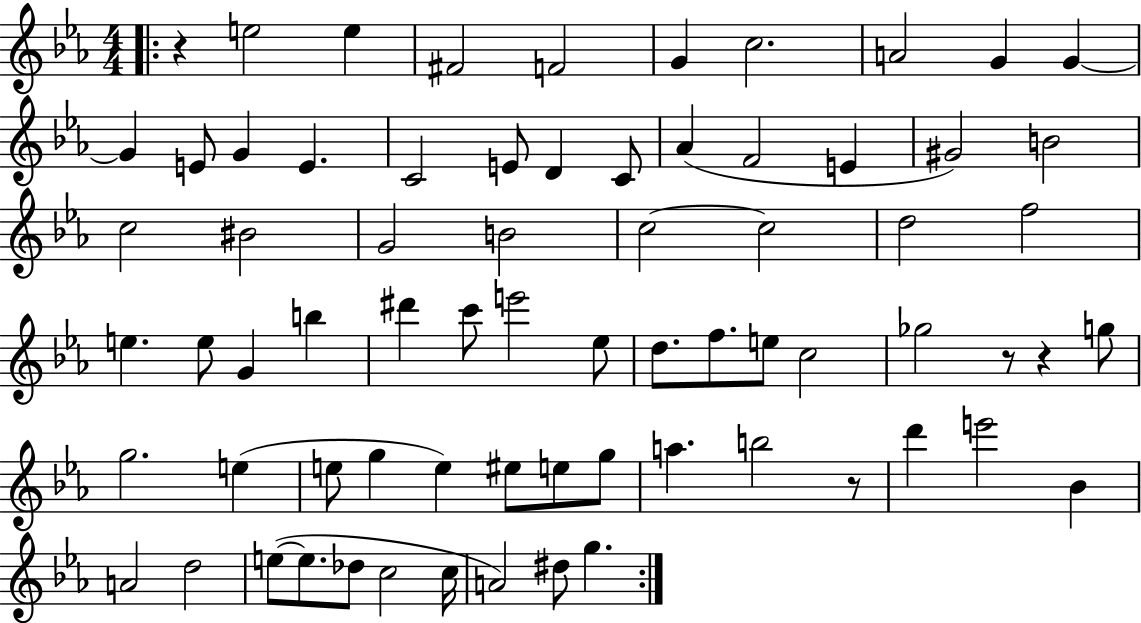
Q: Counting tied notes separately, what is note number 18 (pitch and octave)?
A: Ab4